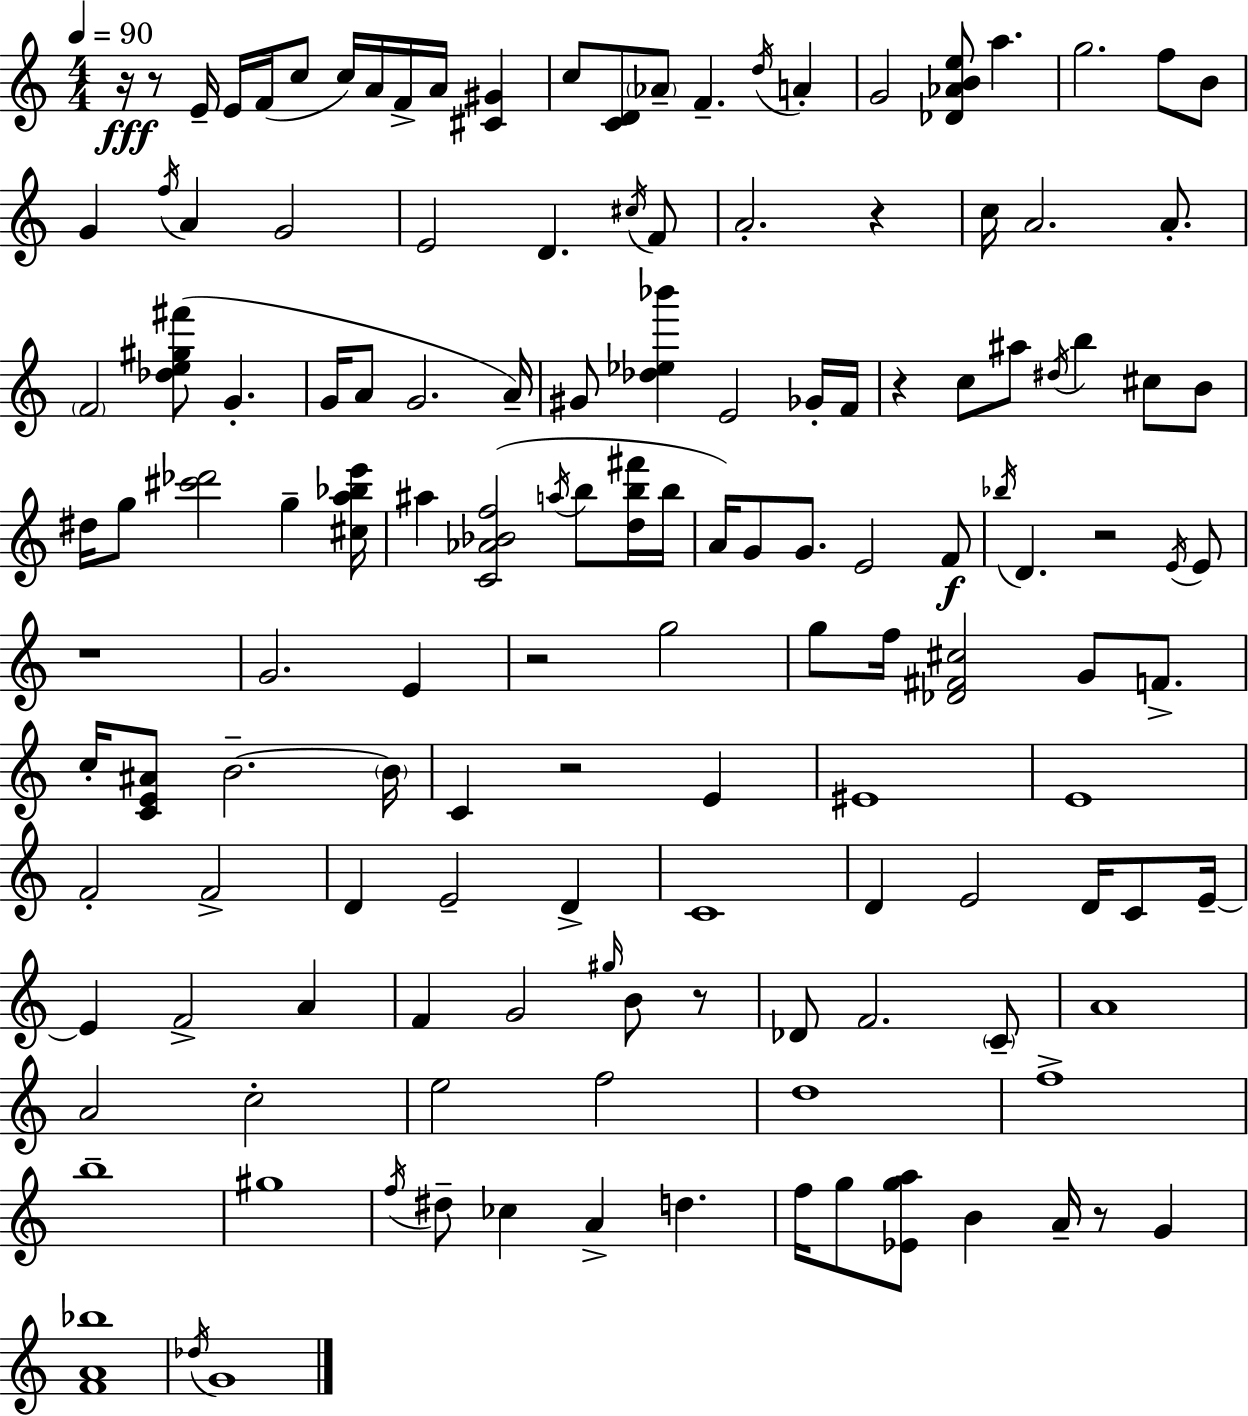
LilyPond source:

{
  \clef treble
  \numericTimeSignature
  \time 4/4
  \key a \minor
  \tempo 4 = 90
  r16\fff r8 e'16-- e'16 f'16( c''8 c''16) a'16 f'16-> a'16 <cis' gis'>4 | c''8 <c' d'>8 \parenthesize aes'8-- f'4.-- \acciaccatura { d''16 } a'4-. | g'2 <des' aes' b' e''>8 a''4. | g''2. f''8 b'8 | \break g'4 \acciaccatura { f''16 } a'4 g'2 | e'2 d'4. \acciaccatura { cis''16 } f'8 | a'2.-. r4 | c''16 a'2. a'8.-. | \break \parenthesize f'2 <des'' e'' gis'' fis'''>8( g'4.-. | g'16 a'8 g'2. a'16--) | gis'8 <des'' ees'' bes'''>4 e'2 ges'16-. f'16 | r4 c''8 ais''8 \acciaccatura { dis''16 } b''4 cis''8 b'8 | \break dis''16 g''8 <cis''' des'''>2 g''4-- <cis'' a'' bes'' e'''>16 | ais''4 <c' aes' bes' f''>2( \acciaccatura { a''16 } b''8 <d'' b'' fis'''>16 b''16 | a'16) g'8 g'8. e'2 f'8\f | \acciaccatura { bes''16 } d'4. r2 \acciaccatura { e'16 } e'8 | \break r1 | g'2. e'4 | r2 g''2 | g''8 f''16 <des' fis' cis''>2 g'8 f'8.-> | \break c''16-. <c' e' ais'>8 b'2.--~ \parenthesize b'16 | c'4 r2 e'4 | eis'1 | e'1 | \break f'2-. f'2-> | d'4 e'2-- d'4-> | c'1 | d'4 e'2 d'16 c'8 e'16--~ | \break e'4 f'2-> a'4 | f'4 g'2 \grace { gis''16 } b'8 r8 | des'8 f'2. \parenthesize c'8-- | a'1 | \break a'2 c''2-. | e''2 f''2 | d''1 | f''1-> | \break b''1-- | gis''1 | \acciaccatura { f''16 } dis''8-- ces''4 a'4-> d''4. | f''16 g''8 <ees' g'' a''>8 b'4 a'16-- r8 g'4 | \break <f' a' bes''>1 | \acciaccatura { des''16 } g'1 | \bar "|."
}